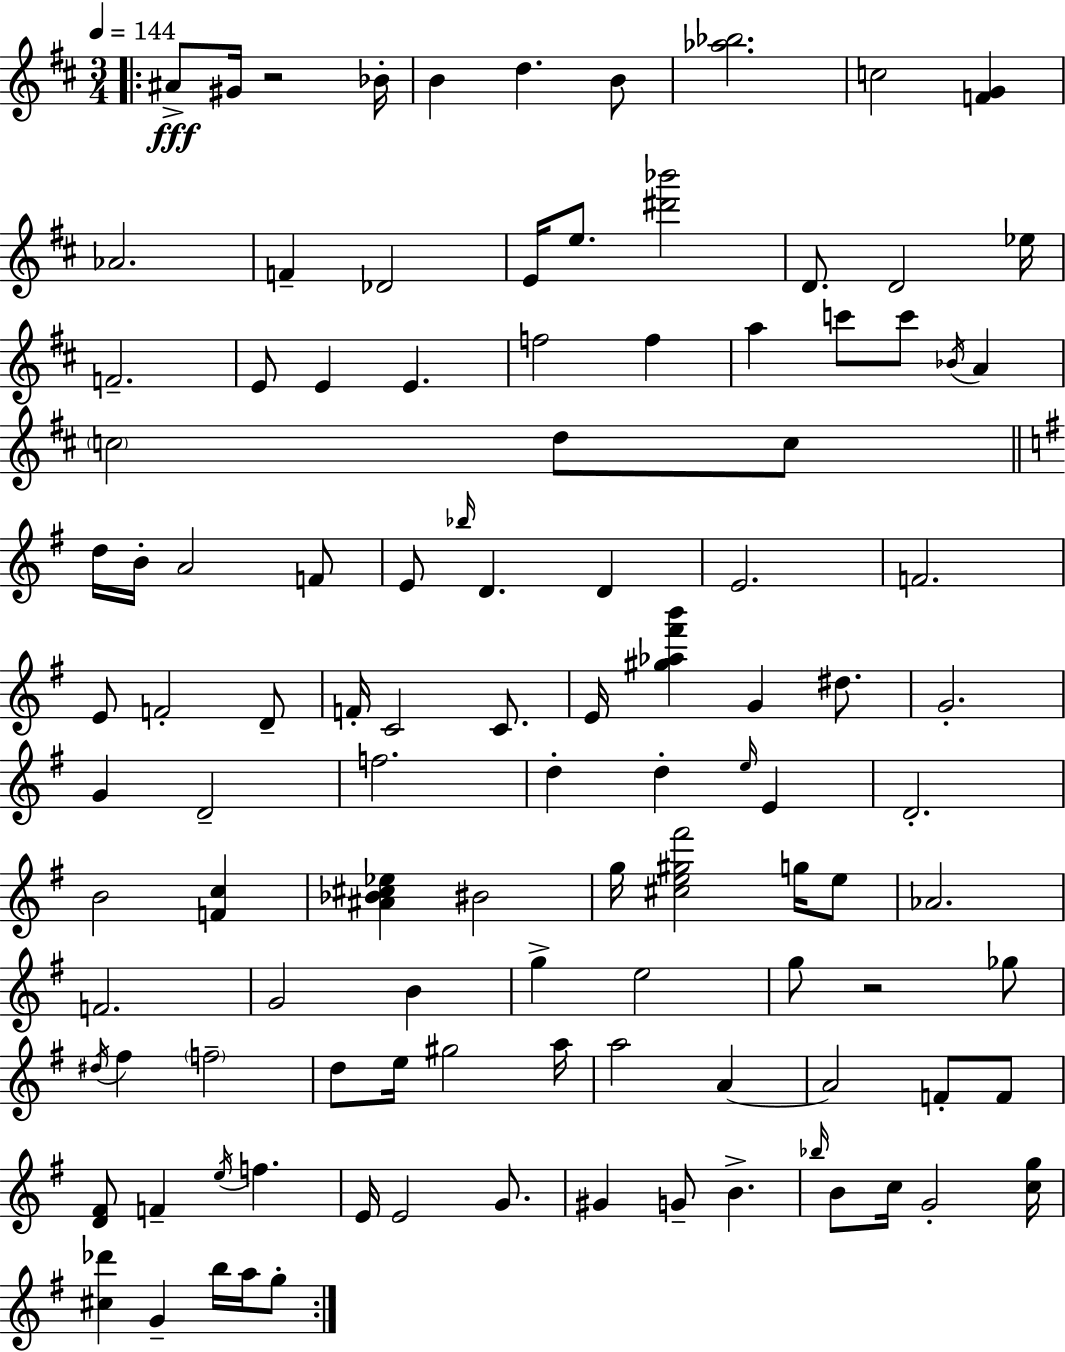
{
  \clef treble
  \numericTimeSignature
  \time 3/4
  \key d \major
  \tempo 4 = 144
  \repeat volta 2 { \bar ".|:" ais'8->\fff gis'16 r2 bes'16-. | b'4 d''4. b'8 | <aes'' bes''>2. | c''2 <f' g'>4 | \break aes'2. | f'4-- des'2 | e'16 e''8. <dis''' bes'''>2 | d'8. d'2 ees''16 | \break f'2.-- | e'8 e'4 e'4. | f''2 f''4 | a''4 c'''8 c'''8 \acciaccatura { bes'16 } a'4 | \break \parenthesize c''2 d''8 c''8 | \bar "||" \break \key g \major d''16 b'16-. a'2 f'8 | e'8 \grace { bes''16 } d'4. d'4 | e'2. | f'2. | \break e'8 f'2-. d'8-- | f'16-. c'2 c'8. | e'16 <gis'' aes'' fis''' b'''>4 g'4 dis''8. | g'2.-. | \break g'4 d'2-- | f''2. | d''4-. d''4-. \grace { e''16 } e'4 | d'2.-. | \break b'2 <f' c''>4 | <ais' bes' cis'' ees''>4 bis'2 | g''16 <cis'' e'' gis'' fis'''>2 g''16 e''8 | aes'2. | \break f'2. | g'2 b'4 | g''4-> e''2 | g''8 r2 ges''8 | \break \acciaccatura { dis''16 } fis''4 \parenthesize f''2-- | d''8 e''16 gis''2 a''16 | a''2 a'4~ | a'2 f'8-. f'8 | \break <d' fis'>8 f'4-- \acciaccatura { e''16 } f''4. | e'16 e'2 g'8. | gis'4 g'8-- b'4.-> | \grace { bes''16 } b'8 c''16 g'2-. <c'' g''>16 | \break <cis'' des'''>4 g'4-- b''16 a''16 g''8-. | }
}